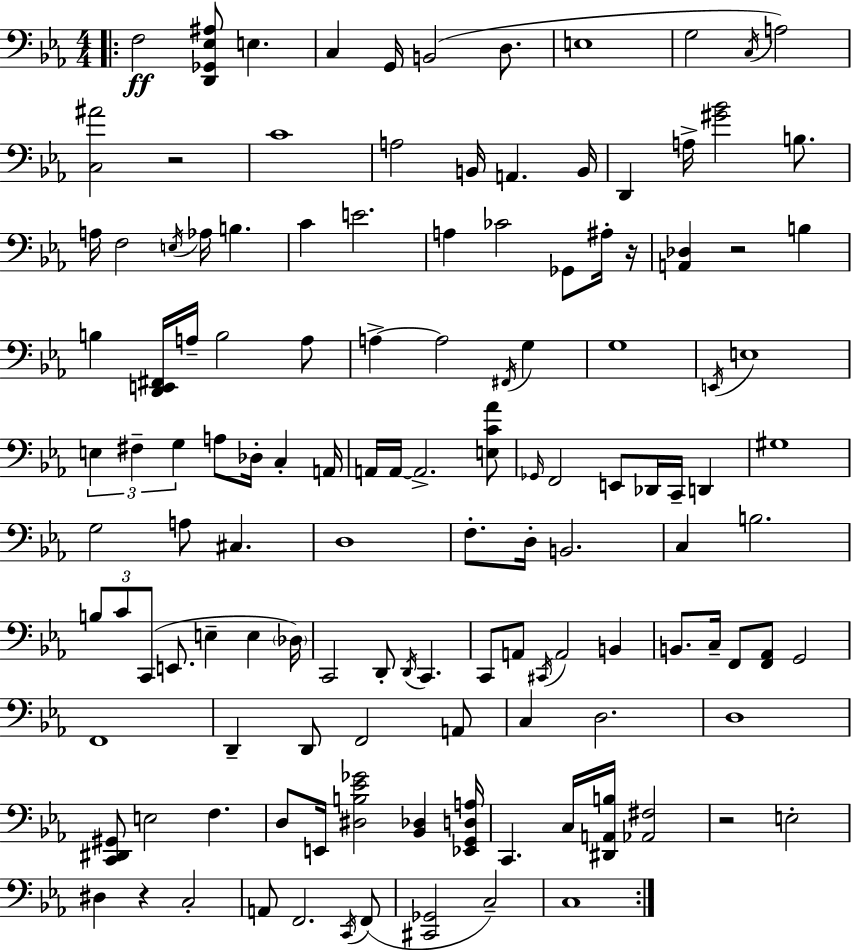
F3/h [D2,Gb2,Eb3,A#3]/e E3/q. C3/q G2/s B2/h D3/e. E3/w G3/h {C3/s} A3/h [C3,A#4]/h R/h C4/w A3/h B2/s A2/q. B2/s D2/q A3/s [G#4,Bb4]/h B3/e. A3/s F3/h {E3/s} Ab3/s B3/q. C4/q E4/h. A3/q Cb4/h Gb2/e A#3/s R/s [A2,Db3]/q R/h B3/q B3/q [D2,E2,F#2]/s A3/s B3/h A3/e A3/q A3/h {F#2/s} G3/q G3/w {E2/s} E3/w 3(E3/q F#3/q G3/q) A3/e Db3/s C3/q A2/s A2/s A2/s A2/h. [E3,C4,Ab4]/e {Gb2/s} F2/h E2/e Db2/s C2/s D2/q G#3/w G3/h A3/e C#3/q. D3/w F3/e. D3/s B2/h. C3/q B3/h. 3(B3/e C4/e C2/e) E2/e. E3/q E3/q Db3/s C2/h D2/e {D2/s} C2/q. C2/e A2/e {C#2/s} A2/h B2/q B2/e. C3/s F2/e [F2,Ab2]/e G2/h F2/w D2/q D2/e F2/h A2/e C3/q D3/h. D3/w [C2,D#2,G#2]/e E3/h F3/q. D3/e E2/s [D#3,B3,Eb4,Gb4]/h [Bb2,Db3]/q [Eb2,G2,D3,A3]/s C2/q. C3/s [D#2,A2,B3]/s [Ab2,F#3]/h R/h E3/h D#3/q R/q C3/h A2/e F2/h. {C2/s} F2/e [C#2,Gb2]/h C3/h C3/w